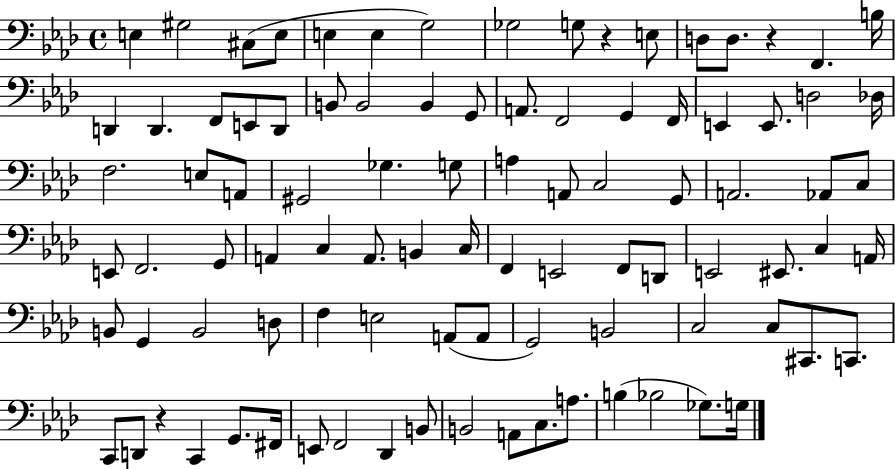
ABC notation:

X:1
T:
M:C
L:1/8
K:Ab clef=bass
=E,2 ^G,4 (^C, =E, | =E,2 =E,2 G,4) | _G,4 =G, z2 =E, | =D, =D,3/2 z2 F,,3 =B,/2 |
=D,,2 =D,,3 F,, =E,, =D,, | =B,, =B,,4 =B,,2 G,, | =A,,3/2 F,,4 G,,2 F,,/2 | =E,,2 =E,,3/2 =D,4 _D,/2 |
F,6 =E, =A,, | ^G,,4 _G,3 =G, | =A,2 =A,, C,4 G,, | =A,,6 _A,, C, |
=E,, F,,6 G,, | =A,,2 C,2 =A,,3/2 =B,,2 C,/2 | F,,2 =E,,4 F,, =D,, | =E,,4 ^E,,3/2 C,2 =A,,/2 |
=B,, G,,2 =B,,4 =D, | F,2 =E,4 (=A,, =A,, | G,,4) =B,,4 | C,4 C, ^C,,3/2 =C,,3/2 |
C,, =D,, z2 C,,2 G,,3/2 ^F,,/2 | =E,, F,,4 D,,2 =B,, | =B,,4 =A,, C,3/2 =A,3/2 | (=B,2 _B,4 _G,3/2) =G,/2 |]